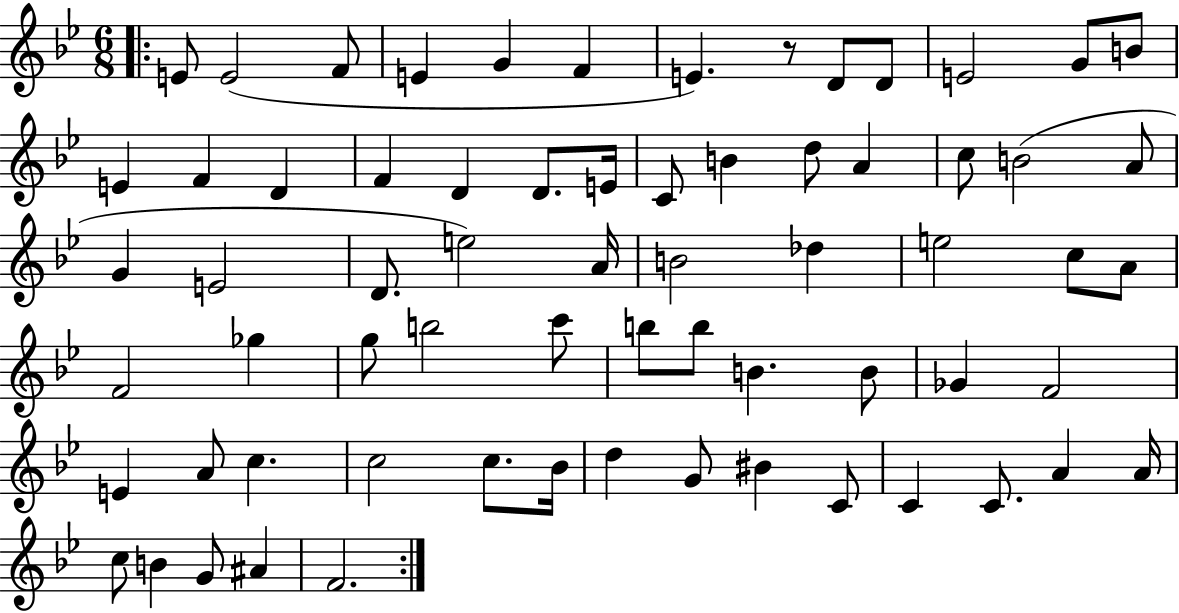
X:1
T:
M:6/8
L:1/8
K:Bb
|: =E (=E4 F | =E2 G2 F2 | =E3) z D D | =E4 G =B |
=E2 F2 D2 | F2 D2 D3/2 =E/2 | C =B2 d A2 | c (=B4 A |
G2 =E4 | D3/2 =e4) A/2 | =B4 _d2 | =e4 c A |
F4 _g2 | g =b4 c' | =b =b =B3 =B | _G2 F4 |
=E2 A c3 | c4 c3/2 B/2 | d2 G ^B2 C | C2 C3/2 A2 A/2 |
c =B2 G ^A2 | F6 :|